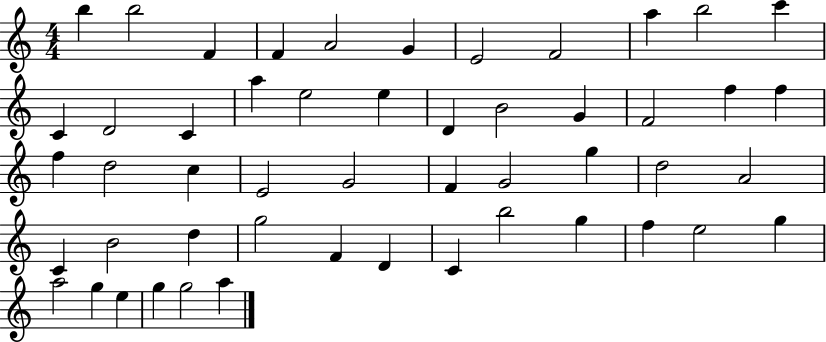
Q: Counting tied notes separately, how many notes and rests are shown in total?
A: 51